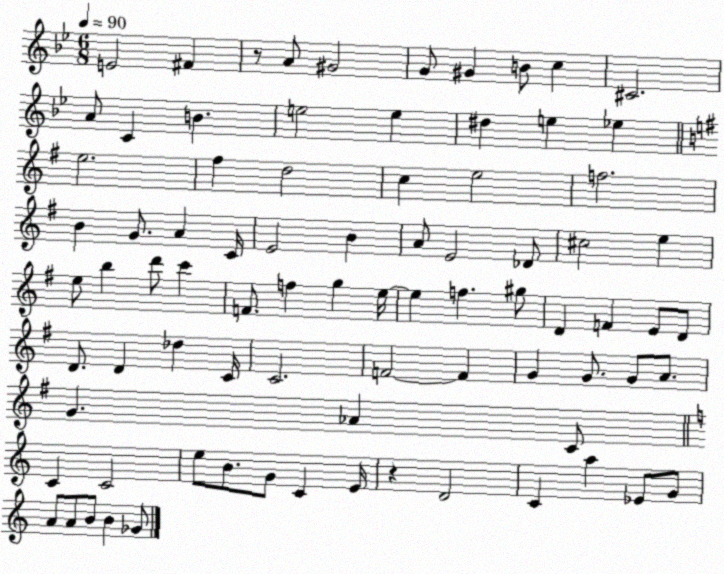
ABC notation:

X:1
T:
M:6/8
L:1/8
Q:1/4=90
K:Bb
=E4 ^F2 | z A ^G4 | G ^G2 =B c2 | ^C6 |
A C2 =B3 | =e4 =e2 | ^d2 =e2 _e2 ||
K:G
e6 | f2 d4 | c2 e4 | =f6 |
B2 G3/2 A2 C/2 | E4 B2 | A E4 _D | ^c4 e2 |
e b2 d' c'2 | =F3/2 =f2 g2 e/2- | e2 =f3 ^g | D2 =F2 E D |
D3/2 D2 _d2 C/2 | C6 | =F4- =F2 | G2 G3/2 G A3/2 |
G3 _A2 C ||
K:C
C2 C4 | e B3/2 G C2 E/2 | z2 D4 | C2 a2 _E G |
A A B B2 _G |]